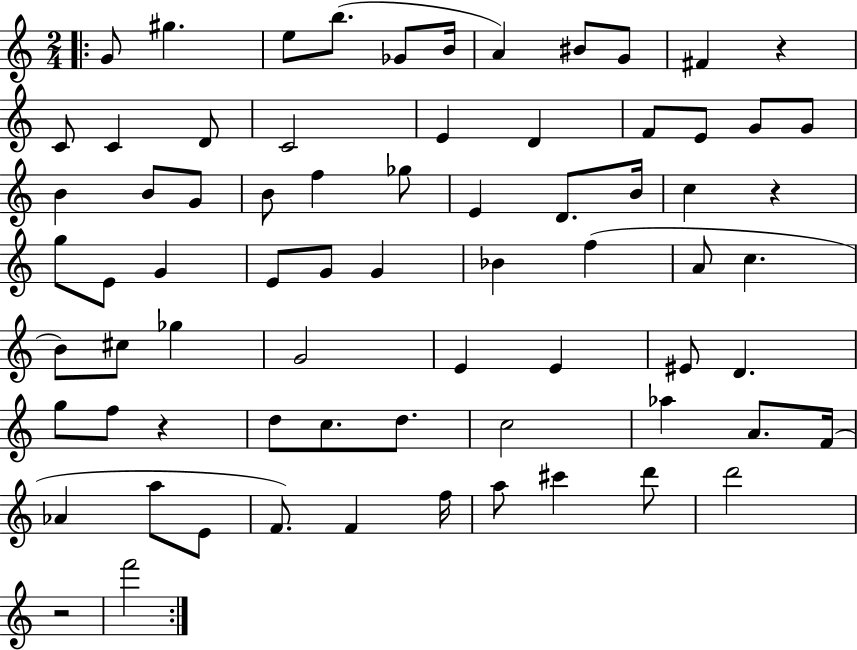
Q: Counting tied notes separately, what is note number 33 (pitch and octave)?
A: G4